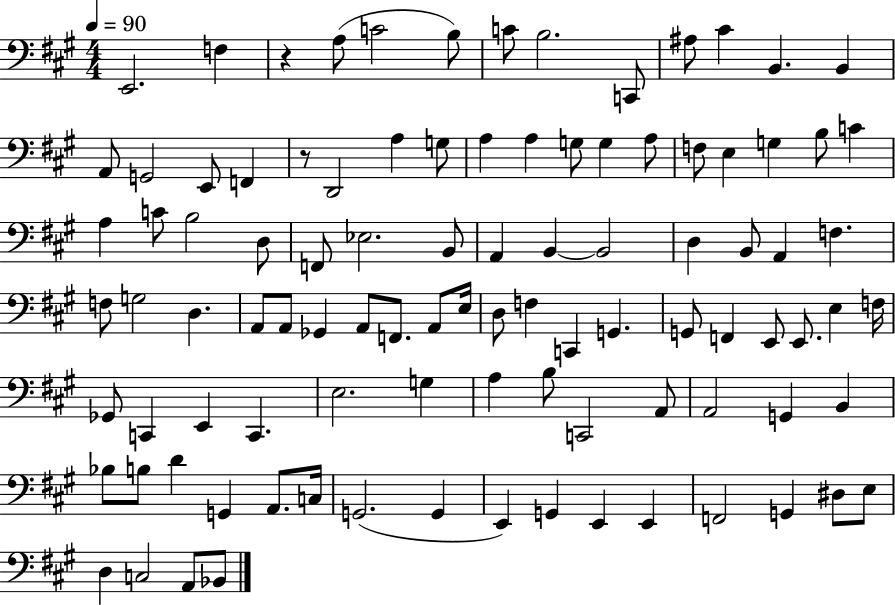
X:1
T:
M:4/4
L:1/8
Q:1/4=90
K:A clef=bass
E,,6 =F,2 | z2 (A, =C4 B,) | =C B,6 =C,, | ^A, C2 B,,3 B,,2 |
A,, =G,,4 E,, =F,,2 | z D,,4 A,2 =G, | A,2 A,2 =G, =G,2 A, | =F, E,2 =G,2 B, =C2 |
A,2 =C B,4 D, | =F,, _E,6 B,, | A,,2 B,,2- B,,4 | D,2 B,, A,,2 =F,3 |
=F, =G,4 D,3 | A,, A,, _G,,2 A,, =F,,3/2 A,, E,/2 | D, =F,2 =C,,2 =G,,3 | =G,, =F,,2 E,, E,,3/2 E,2 =F,/2 |
_G,, =C,,2 E,,2 =C,,3 | E,6 =G,2 | A,2 B, =C,,4 A,, | A,,4 =G,,2 B,,2 |
_B, =B, D2 =G,,2 A,,3/2 =C,/2 | (=G,,6 =G,,2 | E,,2) =G,,2 E,,2 E,,2 | =F,,4 =G,,2 ^D, E, |
D,2 =C,4 A,, _B,, |]